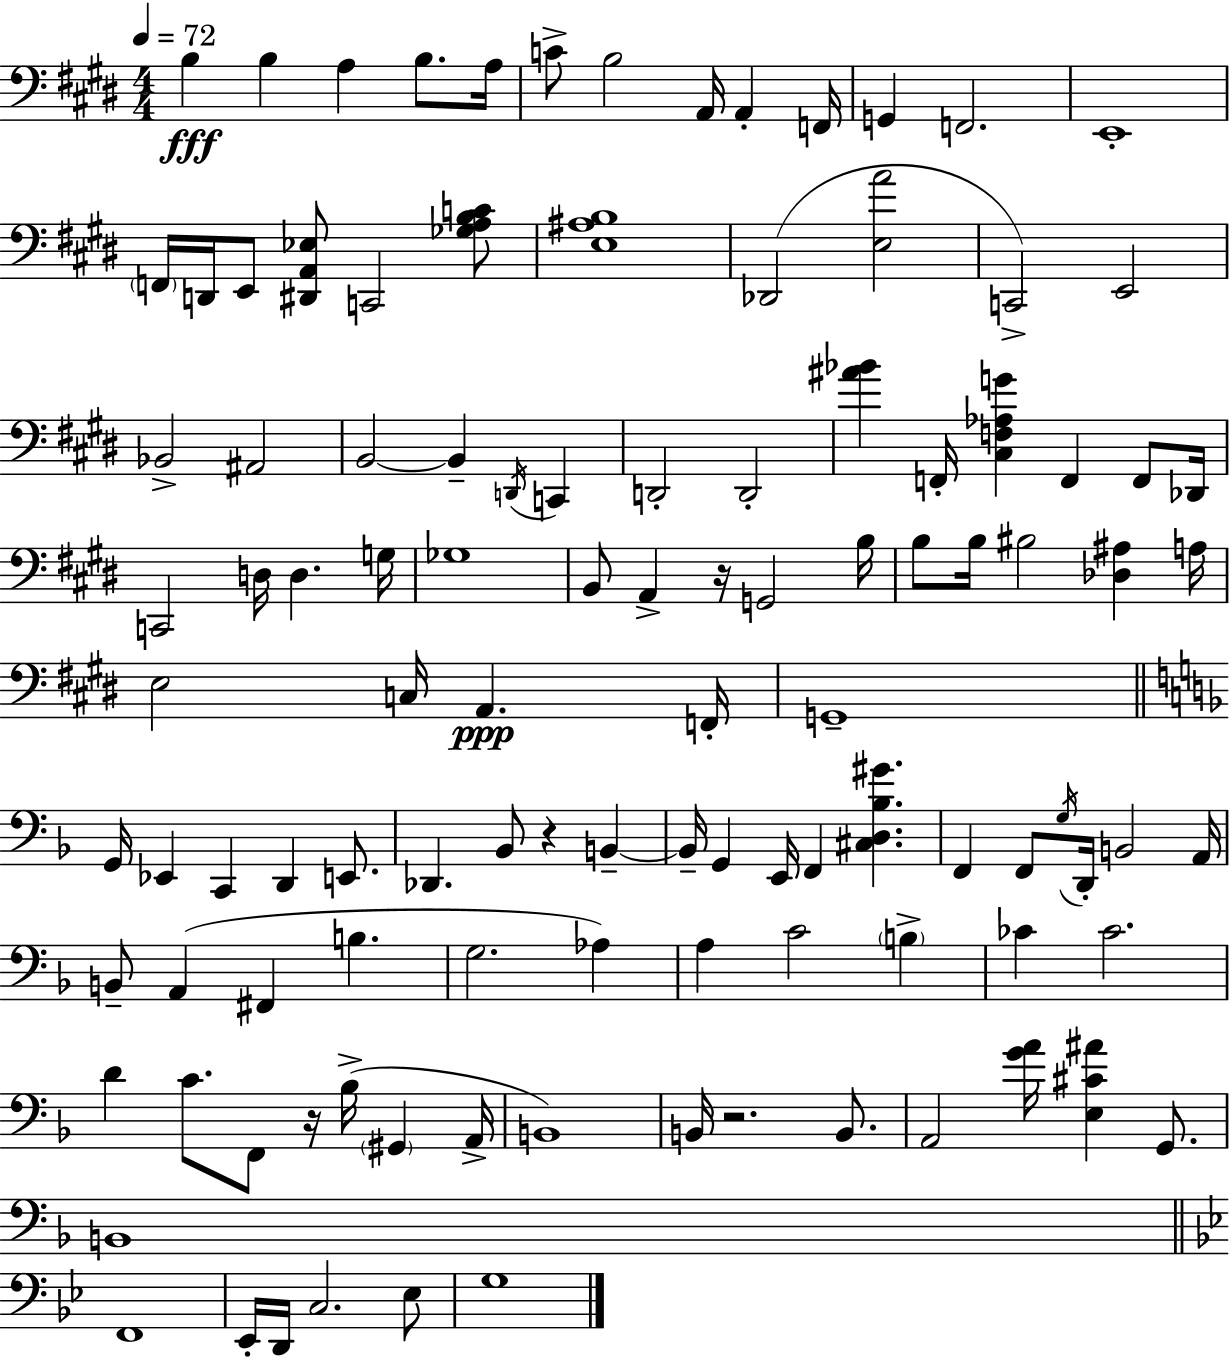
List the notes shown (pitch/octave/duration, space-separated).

B3/q B3/q A3/q B3/e. A3/s C4/e B3/h A2/s A2/q F2/s G2/q F2/h. E2/w F2/s D2/s E2/e [D#2,A2,Eb3]/e C2/h [Gb3,A3,B3,C4]/e [E3,A#3,B3]/w Db2/h [E3,A4]/h C2/h E2/h Bb2/h A#2/h B2/h B2/q {D2/s} C2/q D2/h D2/h [A#4,Bb4]/q F2/s [C#3,F3,Ab3,G4]/q F2/q F2/e Db2/s C2/h D3/s D3/q. G3/s Gb3/w B2/e A2/q R/s G2/h B3/s B3/e B3/s B#3/h [Db3,A#3]/q A3/s E3/h C3/s A2/q. F2/s G2/w G2/s Eb2/q C2/q D2/q E2/e. Db2/q. Bb2/e R/q B2/q B2/s G2/q E2/s F2/q [C#3,D3,Bb3,G#4]/q. F2/q F2/e {G3/s} D2/s B2/h A2/s B2/e A2/q F#2/q B3/q. G3/h. Ab3/q A3/q C4/h B3/q Cb4/q Cb4/h. D4/q C4/e. F2/e R/s Bb3/s G#2/q A2/s B2/w B2/s R/h. B2/e. A2/h [G4,A4]/s [E3,C#4,A#4]/q G2/e. B2/w F2/w Eb2/s D2/s C3/h. Eb3/e G3/w